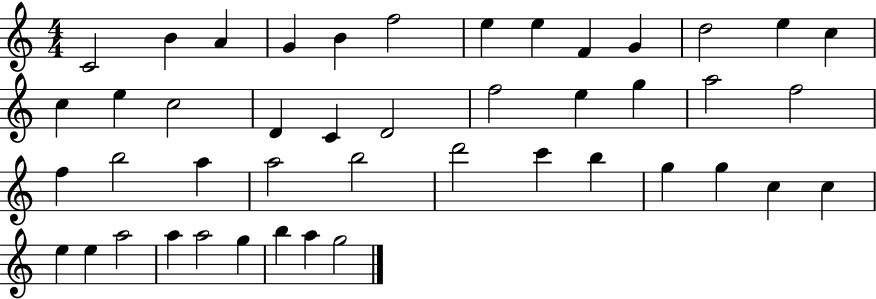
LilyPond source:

{
  \clef treble
  \numericTimeSignature
  \time 4/4
  \key c \major
  c'2 b'4 a'4 | g'4 b'4 f''2 | e''4 e''4 f'4 g'4 | d''2 e''4 c''4 | \break c''4 e''4 c''2 | d'4 c'4 d'2 | f''2 e''4 g''4 | a''2 f''2 | \break f''4 b''2 a''4 | a''2 b''2 | d'''2 c'''4 b''4 | g''4 g''4 c''4 c''4 | \break e''4 e''4 a''2 | a''4 a''2 g''4 | b''4 a''4 g''2 | \bar "|."
}